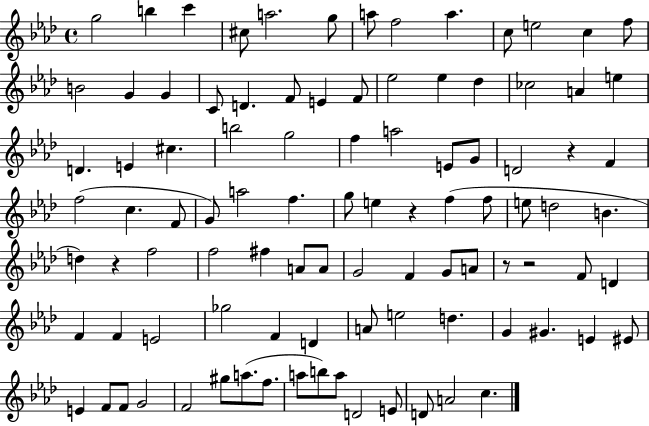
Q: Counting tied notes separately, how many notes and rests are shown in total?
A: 97